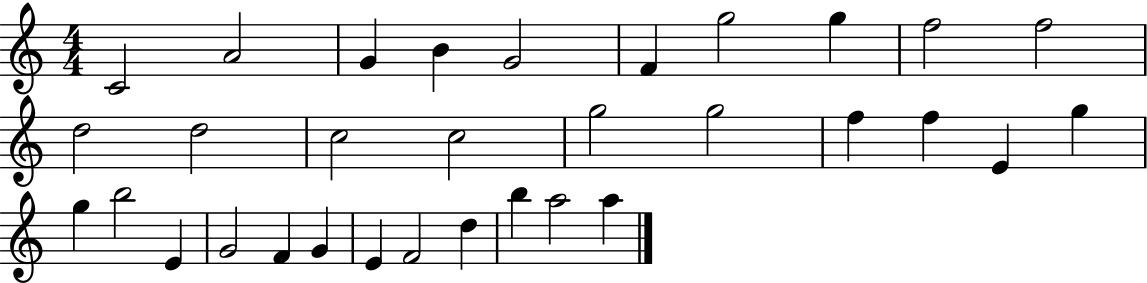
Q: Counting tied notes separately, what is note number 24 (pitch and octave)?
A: G4